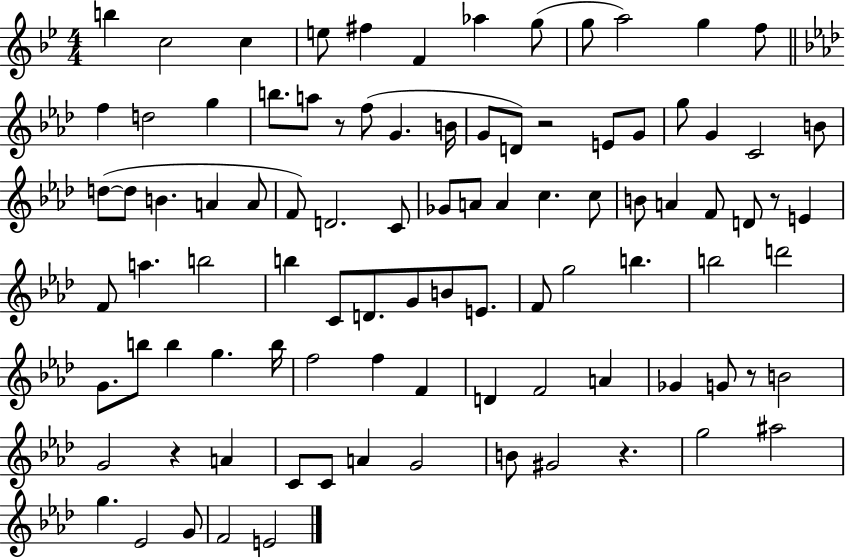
X:1
T:
M:4/4
L:1/8
K:Bb
=b2 c4 c2 | =e ^f2 =F2 _a2 (g | g a4) g2 f ||
K:Ab
f2 =d4 g2 | =b3/2 =a z (f G3 =B/2 | G =D) z4 =E G | g G2 C4 =B |
(=d- =d =B3 =A2 =A | F) =D6 C | _G =A =A2 c3 c | =B =A2 F =D z =E2 |
F =a3 =b4 | =b2 C =D3/2 G =B =E3/2 | F g4 =b3 | =b4 =d'4 |
G3/2 =b =b2 g3 =b/2 | f4 f2 F2 | =D2 F4 =A2 | _G2 =G z =B4 |
G4 z2 =A2 | C C =A2 G4 | =B ^G4 z3 | g4 ^a4 |
g3 E4 G | F4 =E4 |]